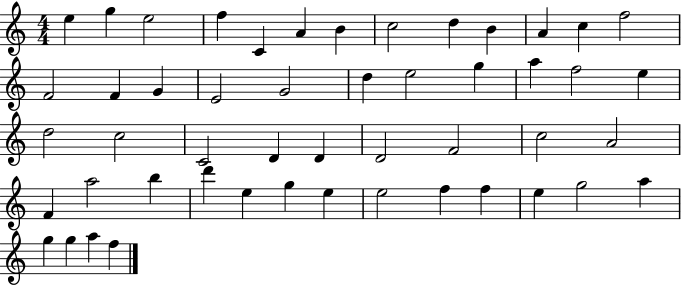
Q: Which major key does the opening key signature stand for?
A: C major